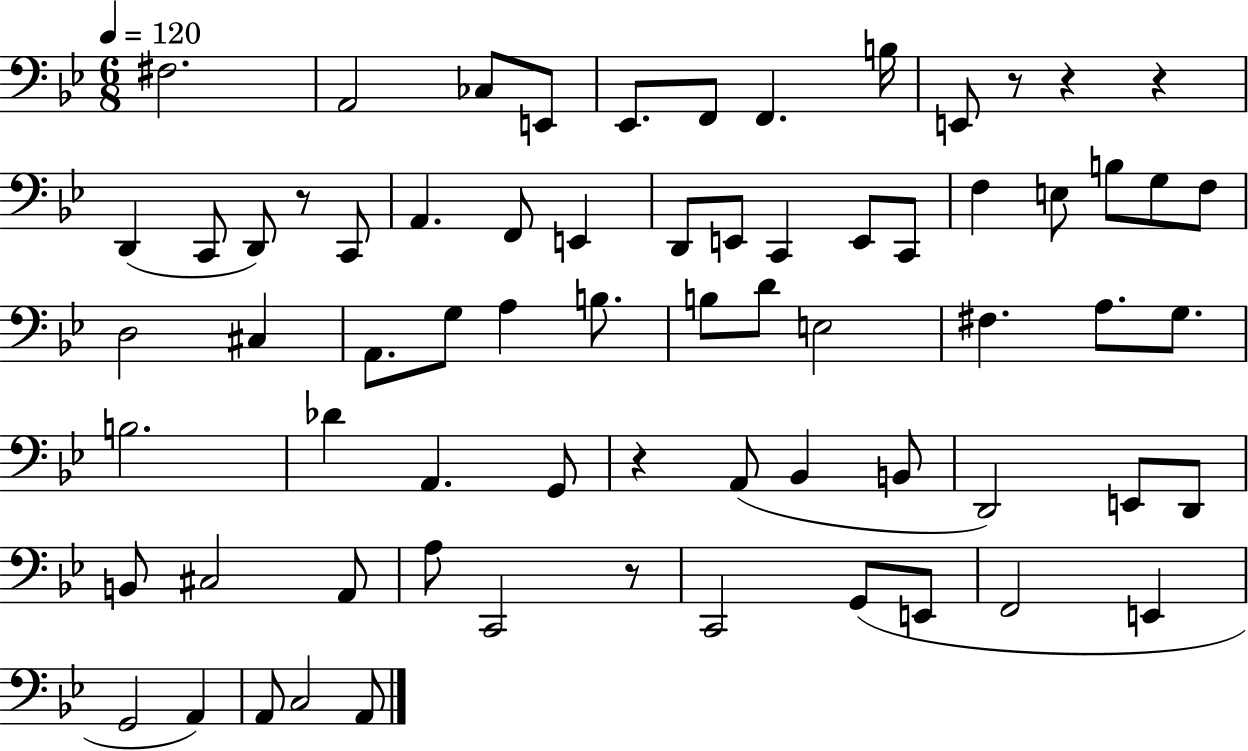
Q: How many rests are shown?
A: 6